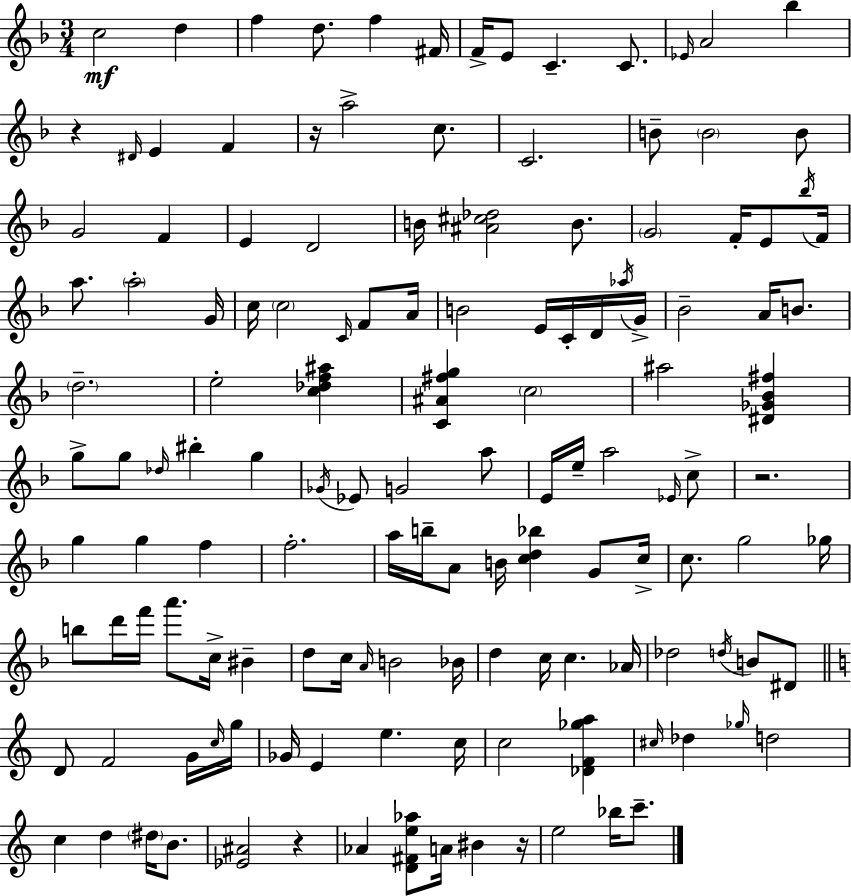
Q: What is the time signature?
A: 3/4